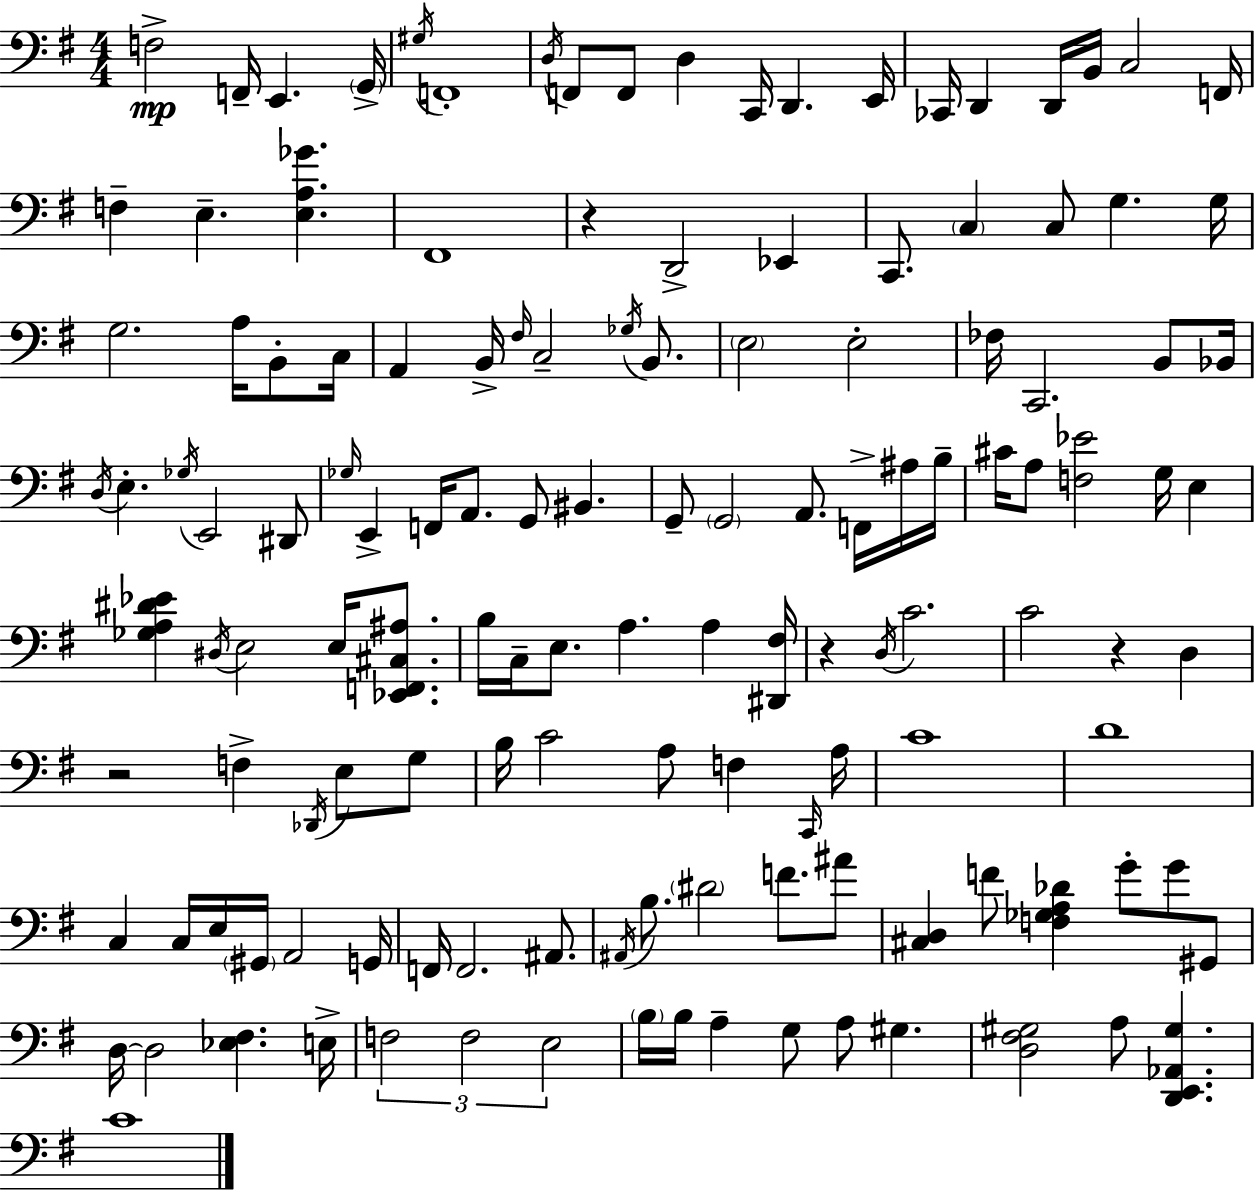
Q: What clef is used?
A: bass